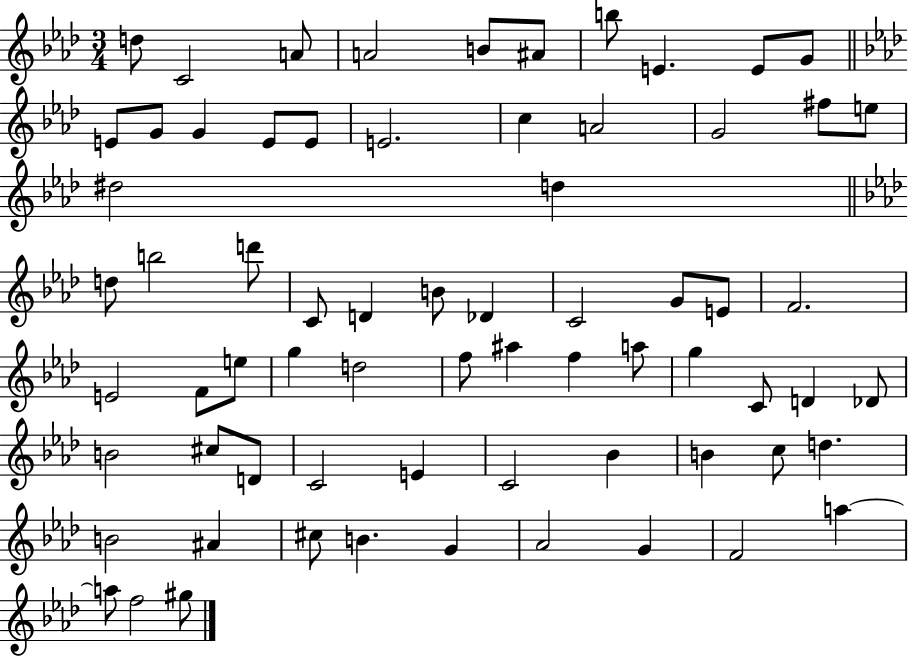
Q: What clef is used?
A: treble